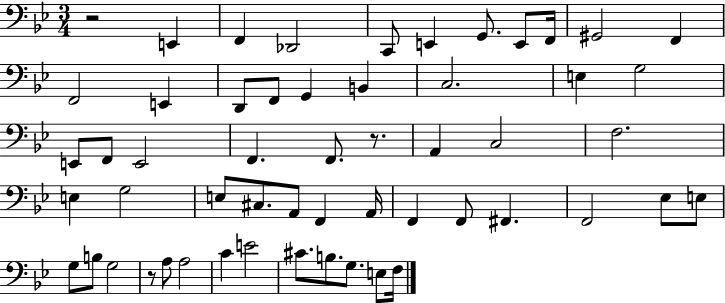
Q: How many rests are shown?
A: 3